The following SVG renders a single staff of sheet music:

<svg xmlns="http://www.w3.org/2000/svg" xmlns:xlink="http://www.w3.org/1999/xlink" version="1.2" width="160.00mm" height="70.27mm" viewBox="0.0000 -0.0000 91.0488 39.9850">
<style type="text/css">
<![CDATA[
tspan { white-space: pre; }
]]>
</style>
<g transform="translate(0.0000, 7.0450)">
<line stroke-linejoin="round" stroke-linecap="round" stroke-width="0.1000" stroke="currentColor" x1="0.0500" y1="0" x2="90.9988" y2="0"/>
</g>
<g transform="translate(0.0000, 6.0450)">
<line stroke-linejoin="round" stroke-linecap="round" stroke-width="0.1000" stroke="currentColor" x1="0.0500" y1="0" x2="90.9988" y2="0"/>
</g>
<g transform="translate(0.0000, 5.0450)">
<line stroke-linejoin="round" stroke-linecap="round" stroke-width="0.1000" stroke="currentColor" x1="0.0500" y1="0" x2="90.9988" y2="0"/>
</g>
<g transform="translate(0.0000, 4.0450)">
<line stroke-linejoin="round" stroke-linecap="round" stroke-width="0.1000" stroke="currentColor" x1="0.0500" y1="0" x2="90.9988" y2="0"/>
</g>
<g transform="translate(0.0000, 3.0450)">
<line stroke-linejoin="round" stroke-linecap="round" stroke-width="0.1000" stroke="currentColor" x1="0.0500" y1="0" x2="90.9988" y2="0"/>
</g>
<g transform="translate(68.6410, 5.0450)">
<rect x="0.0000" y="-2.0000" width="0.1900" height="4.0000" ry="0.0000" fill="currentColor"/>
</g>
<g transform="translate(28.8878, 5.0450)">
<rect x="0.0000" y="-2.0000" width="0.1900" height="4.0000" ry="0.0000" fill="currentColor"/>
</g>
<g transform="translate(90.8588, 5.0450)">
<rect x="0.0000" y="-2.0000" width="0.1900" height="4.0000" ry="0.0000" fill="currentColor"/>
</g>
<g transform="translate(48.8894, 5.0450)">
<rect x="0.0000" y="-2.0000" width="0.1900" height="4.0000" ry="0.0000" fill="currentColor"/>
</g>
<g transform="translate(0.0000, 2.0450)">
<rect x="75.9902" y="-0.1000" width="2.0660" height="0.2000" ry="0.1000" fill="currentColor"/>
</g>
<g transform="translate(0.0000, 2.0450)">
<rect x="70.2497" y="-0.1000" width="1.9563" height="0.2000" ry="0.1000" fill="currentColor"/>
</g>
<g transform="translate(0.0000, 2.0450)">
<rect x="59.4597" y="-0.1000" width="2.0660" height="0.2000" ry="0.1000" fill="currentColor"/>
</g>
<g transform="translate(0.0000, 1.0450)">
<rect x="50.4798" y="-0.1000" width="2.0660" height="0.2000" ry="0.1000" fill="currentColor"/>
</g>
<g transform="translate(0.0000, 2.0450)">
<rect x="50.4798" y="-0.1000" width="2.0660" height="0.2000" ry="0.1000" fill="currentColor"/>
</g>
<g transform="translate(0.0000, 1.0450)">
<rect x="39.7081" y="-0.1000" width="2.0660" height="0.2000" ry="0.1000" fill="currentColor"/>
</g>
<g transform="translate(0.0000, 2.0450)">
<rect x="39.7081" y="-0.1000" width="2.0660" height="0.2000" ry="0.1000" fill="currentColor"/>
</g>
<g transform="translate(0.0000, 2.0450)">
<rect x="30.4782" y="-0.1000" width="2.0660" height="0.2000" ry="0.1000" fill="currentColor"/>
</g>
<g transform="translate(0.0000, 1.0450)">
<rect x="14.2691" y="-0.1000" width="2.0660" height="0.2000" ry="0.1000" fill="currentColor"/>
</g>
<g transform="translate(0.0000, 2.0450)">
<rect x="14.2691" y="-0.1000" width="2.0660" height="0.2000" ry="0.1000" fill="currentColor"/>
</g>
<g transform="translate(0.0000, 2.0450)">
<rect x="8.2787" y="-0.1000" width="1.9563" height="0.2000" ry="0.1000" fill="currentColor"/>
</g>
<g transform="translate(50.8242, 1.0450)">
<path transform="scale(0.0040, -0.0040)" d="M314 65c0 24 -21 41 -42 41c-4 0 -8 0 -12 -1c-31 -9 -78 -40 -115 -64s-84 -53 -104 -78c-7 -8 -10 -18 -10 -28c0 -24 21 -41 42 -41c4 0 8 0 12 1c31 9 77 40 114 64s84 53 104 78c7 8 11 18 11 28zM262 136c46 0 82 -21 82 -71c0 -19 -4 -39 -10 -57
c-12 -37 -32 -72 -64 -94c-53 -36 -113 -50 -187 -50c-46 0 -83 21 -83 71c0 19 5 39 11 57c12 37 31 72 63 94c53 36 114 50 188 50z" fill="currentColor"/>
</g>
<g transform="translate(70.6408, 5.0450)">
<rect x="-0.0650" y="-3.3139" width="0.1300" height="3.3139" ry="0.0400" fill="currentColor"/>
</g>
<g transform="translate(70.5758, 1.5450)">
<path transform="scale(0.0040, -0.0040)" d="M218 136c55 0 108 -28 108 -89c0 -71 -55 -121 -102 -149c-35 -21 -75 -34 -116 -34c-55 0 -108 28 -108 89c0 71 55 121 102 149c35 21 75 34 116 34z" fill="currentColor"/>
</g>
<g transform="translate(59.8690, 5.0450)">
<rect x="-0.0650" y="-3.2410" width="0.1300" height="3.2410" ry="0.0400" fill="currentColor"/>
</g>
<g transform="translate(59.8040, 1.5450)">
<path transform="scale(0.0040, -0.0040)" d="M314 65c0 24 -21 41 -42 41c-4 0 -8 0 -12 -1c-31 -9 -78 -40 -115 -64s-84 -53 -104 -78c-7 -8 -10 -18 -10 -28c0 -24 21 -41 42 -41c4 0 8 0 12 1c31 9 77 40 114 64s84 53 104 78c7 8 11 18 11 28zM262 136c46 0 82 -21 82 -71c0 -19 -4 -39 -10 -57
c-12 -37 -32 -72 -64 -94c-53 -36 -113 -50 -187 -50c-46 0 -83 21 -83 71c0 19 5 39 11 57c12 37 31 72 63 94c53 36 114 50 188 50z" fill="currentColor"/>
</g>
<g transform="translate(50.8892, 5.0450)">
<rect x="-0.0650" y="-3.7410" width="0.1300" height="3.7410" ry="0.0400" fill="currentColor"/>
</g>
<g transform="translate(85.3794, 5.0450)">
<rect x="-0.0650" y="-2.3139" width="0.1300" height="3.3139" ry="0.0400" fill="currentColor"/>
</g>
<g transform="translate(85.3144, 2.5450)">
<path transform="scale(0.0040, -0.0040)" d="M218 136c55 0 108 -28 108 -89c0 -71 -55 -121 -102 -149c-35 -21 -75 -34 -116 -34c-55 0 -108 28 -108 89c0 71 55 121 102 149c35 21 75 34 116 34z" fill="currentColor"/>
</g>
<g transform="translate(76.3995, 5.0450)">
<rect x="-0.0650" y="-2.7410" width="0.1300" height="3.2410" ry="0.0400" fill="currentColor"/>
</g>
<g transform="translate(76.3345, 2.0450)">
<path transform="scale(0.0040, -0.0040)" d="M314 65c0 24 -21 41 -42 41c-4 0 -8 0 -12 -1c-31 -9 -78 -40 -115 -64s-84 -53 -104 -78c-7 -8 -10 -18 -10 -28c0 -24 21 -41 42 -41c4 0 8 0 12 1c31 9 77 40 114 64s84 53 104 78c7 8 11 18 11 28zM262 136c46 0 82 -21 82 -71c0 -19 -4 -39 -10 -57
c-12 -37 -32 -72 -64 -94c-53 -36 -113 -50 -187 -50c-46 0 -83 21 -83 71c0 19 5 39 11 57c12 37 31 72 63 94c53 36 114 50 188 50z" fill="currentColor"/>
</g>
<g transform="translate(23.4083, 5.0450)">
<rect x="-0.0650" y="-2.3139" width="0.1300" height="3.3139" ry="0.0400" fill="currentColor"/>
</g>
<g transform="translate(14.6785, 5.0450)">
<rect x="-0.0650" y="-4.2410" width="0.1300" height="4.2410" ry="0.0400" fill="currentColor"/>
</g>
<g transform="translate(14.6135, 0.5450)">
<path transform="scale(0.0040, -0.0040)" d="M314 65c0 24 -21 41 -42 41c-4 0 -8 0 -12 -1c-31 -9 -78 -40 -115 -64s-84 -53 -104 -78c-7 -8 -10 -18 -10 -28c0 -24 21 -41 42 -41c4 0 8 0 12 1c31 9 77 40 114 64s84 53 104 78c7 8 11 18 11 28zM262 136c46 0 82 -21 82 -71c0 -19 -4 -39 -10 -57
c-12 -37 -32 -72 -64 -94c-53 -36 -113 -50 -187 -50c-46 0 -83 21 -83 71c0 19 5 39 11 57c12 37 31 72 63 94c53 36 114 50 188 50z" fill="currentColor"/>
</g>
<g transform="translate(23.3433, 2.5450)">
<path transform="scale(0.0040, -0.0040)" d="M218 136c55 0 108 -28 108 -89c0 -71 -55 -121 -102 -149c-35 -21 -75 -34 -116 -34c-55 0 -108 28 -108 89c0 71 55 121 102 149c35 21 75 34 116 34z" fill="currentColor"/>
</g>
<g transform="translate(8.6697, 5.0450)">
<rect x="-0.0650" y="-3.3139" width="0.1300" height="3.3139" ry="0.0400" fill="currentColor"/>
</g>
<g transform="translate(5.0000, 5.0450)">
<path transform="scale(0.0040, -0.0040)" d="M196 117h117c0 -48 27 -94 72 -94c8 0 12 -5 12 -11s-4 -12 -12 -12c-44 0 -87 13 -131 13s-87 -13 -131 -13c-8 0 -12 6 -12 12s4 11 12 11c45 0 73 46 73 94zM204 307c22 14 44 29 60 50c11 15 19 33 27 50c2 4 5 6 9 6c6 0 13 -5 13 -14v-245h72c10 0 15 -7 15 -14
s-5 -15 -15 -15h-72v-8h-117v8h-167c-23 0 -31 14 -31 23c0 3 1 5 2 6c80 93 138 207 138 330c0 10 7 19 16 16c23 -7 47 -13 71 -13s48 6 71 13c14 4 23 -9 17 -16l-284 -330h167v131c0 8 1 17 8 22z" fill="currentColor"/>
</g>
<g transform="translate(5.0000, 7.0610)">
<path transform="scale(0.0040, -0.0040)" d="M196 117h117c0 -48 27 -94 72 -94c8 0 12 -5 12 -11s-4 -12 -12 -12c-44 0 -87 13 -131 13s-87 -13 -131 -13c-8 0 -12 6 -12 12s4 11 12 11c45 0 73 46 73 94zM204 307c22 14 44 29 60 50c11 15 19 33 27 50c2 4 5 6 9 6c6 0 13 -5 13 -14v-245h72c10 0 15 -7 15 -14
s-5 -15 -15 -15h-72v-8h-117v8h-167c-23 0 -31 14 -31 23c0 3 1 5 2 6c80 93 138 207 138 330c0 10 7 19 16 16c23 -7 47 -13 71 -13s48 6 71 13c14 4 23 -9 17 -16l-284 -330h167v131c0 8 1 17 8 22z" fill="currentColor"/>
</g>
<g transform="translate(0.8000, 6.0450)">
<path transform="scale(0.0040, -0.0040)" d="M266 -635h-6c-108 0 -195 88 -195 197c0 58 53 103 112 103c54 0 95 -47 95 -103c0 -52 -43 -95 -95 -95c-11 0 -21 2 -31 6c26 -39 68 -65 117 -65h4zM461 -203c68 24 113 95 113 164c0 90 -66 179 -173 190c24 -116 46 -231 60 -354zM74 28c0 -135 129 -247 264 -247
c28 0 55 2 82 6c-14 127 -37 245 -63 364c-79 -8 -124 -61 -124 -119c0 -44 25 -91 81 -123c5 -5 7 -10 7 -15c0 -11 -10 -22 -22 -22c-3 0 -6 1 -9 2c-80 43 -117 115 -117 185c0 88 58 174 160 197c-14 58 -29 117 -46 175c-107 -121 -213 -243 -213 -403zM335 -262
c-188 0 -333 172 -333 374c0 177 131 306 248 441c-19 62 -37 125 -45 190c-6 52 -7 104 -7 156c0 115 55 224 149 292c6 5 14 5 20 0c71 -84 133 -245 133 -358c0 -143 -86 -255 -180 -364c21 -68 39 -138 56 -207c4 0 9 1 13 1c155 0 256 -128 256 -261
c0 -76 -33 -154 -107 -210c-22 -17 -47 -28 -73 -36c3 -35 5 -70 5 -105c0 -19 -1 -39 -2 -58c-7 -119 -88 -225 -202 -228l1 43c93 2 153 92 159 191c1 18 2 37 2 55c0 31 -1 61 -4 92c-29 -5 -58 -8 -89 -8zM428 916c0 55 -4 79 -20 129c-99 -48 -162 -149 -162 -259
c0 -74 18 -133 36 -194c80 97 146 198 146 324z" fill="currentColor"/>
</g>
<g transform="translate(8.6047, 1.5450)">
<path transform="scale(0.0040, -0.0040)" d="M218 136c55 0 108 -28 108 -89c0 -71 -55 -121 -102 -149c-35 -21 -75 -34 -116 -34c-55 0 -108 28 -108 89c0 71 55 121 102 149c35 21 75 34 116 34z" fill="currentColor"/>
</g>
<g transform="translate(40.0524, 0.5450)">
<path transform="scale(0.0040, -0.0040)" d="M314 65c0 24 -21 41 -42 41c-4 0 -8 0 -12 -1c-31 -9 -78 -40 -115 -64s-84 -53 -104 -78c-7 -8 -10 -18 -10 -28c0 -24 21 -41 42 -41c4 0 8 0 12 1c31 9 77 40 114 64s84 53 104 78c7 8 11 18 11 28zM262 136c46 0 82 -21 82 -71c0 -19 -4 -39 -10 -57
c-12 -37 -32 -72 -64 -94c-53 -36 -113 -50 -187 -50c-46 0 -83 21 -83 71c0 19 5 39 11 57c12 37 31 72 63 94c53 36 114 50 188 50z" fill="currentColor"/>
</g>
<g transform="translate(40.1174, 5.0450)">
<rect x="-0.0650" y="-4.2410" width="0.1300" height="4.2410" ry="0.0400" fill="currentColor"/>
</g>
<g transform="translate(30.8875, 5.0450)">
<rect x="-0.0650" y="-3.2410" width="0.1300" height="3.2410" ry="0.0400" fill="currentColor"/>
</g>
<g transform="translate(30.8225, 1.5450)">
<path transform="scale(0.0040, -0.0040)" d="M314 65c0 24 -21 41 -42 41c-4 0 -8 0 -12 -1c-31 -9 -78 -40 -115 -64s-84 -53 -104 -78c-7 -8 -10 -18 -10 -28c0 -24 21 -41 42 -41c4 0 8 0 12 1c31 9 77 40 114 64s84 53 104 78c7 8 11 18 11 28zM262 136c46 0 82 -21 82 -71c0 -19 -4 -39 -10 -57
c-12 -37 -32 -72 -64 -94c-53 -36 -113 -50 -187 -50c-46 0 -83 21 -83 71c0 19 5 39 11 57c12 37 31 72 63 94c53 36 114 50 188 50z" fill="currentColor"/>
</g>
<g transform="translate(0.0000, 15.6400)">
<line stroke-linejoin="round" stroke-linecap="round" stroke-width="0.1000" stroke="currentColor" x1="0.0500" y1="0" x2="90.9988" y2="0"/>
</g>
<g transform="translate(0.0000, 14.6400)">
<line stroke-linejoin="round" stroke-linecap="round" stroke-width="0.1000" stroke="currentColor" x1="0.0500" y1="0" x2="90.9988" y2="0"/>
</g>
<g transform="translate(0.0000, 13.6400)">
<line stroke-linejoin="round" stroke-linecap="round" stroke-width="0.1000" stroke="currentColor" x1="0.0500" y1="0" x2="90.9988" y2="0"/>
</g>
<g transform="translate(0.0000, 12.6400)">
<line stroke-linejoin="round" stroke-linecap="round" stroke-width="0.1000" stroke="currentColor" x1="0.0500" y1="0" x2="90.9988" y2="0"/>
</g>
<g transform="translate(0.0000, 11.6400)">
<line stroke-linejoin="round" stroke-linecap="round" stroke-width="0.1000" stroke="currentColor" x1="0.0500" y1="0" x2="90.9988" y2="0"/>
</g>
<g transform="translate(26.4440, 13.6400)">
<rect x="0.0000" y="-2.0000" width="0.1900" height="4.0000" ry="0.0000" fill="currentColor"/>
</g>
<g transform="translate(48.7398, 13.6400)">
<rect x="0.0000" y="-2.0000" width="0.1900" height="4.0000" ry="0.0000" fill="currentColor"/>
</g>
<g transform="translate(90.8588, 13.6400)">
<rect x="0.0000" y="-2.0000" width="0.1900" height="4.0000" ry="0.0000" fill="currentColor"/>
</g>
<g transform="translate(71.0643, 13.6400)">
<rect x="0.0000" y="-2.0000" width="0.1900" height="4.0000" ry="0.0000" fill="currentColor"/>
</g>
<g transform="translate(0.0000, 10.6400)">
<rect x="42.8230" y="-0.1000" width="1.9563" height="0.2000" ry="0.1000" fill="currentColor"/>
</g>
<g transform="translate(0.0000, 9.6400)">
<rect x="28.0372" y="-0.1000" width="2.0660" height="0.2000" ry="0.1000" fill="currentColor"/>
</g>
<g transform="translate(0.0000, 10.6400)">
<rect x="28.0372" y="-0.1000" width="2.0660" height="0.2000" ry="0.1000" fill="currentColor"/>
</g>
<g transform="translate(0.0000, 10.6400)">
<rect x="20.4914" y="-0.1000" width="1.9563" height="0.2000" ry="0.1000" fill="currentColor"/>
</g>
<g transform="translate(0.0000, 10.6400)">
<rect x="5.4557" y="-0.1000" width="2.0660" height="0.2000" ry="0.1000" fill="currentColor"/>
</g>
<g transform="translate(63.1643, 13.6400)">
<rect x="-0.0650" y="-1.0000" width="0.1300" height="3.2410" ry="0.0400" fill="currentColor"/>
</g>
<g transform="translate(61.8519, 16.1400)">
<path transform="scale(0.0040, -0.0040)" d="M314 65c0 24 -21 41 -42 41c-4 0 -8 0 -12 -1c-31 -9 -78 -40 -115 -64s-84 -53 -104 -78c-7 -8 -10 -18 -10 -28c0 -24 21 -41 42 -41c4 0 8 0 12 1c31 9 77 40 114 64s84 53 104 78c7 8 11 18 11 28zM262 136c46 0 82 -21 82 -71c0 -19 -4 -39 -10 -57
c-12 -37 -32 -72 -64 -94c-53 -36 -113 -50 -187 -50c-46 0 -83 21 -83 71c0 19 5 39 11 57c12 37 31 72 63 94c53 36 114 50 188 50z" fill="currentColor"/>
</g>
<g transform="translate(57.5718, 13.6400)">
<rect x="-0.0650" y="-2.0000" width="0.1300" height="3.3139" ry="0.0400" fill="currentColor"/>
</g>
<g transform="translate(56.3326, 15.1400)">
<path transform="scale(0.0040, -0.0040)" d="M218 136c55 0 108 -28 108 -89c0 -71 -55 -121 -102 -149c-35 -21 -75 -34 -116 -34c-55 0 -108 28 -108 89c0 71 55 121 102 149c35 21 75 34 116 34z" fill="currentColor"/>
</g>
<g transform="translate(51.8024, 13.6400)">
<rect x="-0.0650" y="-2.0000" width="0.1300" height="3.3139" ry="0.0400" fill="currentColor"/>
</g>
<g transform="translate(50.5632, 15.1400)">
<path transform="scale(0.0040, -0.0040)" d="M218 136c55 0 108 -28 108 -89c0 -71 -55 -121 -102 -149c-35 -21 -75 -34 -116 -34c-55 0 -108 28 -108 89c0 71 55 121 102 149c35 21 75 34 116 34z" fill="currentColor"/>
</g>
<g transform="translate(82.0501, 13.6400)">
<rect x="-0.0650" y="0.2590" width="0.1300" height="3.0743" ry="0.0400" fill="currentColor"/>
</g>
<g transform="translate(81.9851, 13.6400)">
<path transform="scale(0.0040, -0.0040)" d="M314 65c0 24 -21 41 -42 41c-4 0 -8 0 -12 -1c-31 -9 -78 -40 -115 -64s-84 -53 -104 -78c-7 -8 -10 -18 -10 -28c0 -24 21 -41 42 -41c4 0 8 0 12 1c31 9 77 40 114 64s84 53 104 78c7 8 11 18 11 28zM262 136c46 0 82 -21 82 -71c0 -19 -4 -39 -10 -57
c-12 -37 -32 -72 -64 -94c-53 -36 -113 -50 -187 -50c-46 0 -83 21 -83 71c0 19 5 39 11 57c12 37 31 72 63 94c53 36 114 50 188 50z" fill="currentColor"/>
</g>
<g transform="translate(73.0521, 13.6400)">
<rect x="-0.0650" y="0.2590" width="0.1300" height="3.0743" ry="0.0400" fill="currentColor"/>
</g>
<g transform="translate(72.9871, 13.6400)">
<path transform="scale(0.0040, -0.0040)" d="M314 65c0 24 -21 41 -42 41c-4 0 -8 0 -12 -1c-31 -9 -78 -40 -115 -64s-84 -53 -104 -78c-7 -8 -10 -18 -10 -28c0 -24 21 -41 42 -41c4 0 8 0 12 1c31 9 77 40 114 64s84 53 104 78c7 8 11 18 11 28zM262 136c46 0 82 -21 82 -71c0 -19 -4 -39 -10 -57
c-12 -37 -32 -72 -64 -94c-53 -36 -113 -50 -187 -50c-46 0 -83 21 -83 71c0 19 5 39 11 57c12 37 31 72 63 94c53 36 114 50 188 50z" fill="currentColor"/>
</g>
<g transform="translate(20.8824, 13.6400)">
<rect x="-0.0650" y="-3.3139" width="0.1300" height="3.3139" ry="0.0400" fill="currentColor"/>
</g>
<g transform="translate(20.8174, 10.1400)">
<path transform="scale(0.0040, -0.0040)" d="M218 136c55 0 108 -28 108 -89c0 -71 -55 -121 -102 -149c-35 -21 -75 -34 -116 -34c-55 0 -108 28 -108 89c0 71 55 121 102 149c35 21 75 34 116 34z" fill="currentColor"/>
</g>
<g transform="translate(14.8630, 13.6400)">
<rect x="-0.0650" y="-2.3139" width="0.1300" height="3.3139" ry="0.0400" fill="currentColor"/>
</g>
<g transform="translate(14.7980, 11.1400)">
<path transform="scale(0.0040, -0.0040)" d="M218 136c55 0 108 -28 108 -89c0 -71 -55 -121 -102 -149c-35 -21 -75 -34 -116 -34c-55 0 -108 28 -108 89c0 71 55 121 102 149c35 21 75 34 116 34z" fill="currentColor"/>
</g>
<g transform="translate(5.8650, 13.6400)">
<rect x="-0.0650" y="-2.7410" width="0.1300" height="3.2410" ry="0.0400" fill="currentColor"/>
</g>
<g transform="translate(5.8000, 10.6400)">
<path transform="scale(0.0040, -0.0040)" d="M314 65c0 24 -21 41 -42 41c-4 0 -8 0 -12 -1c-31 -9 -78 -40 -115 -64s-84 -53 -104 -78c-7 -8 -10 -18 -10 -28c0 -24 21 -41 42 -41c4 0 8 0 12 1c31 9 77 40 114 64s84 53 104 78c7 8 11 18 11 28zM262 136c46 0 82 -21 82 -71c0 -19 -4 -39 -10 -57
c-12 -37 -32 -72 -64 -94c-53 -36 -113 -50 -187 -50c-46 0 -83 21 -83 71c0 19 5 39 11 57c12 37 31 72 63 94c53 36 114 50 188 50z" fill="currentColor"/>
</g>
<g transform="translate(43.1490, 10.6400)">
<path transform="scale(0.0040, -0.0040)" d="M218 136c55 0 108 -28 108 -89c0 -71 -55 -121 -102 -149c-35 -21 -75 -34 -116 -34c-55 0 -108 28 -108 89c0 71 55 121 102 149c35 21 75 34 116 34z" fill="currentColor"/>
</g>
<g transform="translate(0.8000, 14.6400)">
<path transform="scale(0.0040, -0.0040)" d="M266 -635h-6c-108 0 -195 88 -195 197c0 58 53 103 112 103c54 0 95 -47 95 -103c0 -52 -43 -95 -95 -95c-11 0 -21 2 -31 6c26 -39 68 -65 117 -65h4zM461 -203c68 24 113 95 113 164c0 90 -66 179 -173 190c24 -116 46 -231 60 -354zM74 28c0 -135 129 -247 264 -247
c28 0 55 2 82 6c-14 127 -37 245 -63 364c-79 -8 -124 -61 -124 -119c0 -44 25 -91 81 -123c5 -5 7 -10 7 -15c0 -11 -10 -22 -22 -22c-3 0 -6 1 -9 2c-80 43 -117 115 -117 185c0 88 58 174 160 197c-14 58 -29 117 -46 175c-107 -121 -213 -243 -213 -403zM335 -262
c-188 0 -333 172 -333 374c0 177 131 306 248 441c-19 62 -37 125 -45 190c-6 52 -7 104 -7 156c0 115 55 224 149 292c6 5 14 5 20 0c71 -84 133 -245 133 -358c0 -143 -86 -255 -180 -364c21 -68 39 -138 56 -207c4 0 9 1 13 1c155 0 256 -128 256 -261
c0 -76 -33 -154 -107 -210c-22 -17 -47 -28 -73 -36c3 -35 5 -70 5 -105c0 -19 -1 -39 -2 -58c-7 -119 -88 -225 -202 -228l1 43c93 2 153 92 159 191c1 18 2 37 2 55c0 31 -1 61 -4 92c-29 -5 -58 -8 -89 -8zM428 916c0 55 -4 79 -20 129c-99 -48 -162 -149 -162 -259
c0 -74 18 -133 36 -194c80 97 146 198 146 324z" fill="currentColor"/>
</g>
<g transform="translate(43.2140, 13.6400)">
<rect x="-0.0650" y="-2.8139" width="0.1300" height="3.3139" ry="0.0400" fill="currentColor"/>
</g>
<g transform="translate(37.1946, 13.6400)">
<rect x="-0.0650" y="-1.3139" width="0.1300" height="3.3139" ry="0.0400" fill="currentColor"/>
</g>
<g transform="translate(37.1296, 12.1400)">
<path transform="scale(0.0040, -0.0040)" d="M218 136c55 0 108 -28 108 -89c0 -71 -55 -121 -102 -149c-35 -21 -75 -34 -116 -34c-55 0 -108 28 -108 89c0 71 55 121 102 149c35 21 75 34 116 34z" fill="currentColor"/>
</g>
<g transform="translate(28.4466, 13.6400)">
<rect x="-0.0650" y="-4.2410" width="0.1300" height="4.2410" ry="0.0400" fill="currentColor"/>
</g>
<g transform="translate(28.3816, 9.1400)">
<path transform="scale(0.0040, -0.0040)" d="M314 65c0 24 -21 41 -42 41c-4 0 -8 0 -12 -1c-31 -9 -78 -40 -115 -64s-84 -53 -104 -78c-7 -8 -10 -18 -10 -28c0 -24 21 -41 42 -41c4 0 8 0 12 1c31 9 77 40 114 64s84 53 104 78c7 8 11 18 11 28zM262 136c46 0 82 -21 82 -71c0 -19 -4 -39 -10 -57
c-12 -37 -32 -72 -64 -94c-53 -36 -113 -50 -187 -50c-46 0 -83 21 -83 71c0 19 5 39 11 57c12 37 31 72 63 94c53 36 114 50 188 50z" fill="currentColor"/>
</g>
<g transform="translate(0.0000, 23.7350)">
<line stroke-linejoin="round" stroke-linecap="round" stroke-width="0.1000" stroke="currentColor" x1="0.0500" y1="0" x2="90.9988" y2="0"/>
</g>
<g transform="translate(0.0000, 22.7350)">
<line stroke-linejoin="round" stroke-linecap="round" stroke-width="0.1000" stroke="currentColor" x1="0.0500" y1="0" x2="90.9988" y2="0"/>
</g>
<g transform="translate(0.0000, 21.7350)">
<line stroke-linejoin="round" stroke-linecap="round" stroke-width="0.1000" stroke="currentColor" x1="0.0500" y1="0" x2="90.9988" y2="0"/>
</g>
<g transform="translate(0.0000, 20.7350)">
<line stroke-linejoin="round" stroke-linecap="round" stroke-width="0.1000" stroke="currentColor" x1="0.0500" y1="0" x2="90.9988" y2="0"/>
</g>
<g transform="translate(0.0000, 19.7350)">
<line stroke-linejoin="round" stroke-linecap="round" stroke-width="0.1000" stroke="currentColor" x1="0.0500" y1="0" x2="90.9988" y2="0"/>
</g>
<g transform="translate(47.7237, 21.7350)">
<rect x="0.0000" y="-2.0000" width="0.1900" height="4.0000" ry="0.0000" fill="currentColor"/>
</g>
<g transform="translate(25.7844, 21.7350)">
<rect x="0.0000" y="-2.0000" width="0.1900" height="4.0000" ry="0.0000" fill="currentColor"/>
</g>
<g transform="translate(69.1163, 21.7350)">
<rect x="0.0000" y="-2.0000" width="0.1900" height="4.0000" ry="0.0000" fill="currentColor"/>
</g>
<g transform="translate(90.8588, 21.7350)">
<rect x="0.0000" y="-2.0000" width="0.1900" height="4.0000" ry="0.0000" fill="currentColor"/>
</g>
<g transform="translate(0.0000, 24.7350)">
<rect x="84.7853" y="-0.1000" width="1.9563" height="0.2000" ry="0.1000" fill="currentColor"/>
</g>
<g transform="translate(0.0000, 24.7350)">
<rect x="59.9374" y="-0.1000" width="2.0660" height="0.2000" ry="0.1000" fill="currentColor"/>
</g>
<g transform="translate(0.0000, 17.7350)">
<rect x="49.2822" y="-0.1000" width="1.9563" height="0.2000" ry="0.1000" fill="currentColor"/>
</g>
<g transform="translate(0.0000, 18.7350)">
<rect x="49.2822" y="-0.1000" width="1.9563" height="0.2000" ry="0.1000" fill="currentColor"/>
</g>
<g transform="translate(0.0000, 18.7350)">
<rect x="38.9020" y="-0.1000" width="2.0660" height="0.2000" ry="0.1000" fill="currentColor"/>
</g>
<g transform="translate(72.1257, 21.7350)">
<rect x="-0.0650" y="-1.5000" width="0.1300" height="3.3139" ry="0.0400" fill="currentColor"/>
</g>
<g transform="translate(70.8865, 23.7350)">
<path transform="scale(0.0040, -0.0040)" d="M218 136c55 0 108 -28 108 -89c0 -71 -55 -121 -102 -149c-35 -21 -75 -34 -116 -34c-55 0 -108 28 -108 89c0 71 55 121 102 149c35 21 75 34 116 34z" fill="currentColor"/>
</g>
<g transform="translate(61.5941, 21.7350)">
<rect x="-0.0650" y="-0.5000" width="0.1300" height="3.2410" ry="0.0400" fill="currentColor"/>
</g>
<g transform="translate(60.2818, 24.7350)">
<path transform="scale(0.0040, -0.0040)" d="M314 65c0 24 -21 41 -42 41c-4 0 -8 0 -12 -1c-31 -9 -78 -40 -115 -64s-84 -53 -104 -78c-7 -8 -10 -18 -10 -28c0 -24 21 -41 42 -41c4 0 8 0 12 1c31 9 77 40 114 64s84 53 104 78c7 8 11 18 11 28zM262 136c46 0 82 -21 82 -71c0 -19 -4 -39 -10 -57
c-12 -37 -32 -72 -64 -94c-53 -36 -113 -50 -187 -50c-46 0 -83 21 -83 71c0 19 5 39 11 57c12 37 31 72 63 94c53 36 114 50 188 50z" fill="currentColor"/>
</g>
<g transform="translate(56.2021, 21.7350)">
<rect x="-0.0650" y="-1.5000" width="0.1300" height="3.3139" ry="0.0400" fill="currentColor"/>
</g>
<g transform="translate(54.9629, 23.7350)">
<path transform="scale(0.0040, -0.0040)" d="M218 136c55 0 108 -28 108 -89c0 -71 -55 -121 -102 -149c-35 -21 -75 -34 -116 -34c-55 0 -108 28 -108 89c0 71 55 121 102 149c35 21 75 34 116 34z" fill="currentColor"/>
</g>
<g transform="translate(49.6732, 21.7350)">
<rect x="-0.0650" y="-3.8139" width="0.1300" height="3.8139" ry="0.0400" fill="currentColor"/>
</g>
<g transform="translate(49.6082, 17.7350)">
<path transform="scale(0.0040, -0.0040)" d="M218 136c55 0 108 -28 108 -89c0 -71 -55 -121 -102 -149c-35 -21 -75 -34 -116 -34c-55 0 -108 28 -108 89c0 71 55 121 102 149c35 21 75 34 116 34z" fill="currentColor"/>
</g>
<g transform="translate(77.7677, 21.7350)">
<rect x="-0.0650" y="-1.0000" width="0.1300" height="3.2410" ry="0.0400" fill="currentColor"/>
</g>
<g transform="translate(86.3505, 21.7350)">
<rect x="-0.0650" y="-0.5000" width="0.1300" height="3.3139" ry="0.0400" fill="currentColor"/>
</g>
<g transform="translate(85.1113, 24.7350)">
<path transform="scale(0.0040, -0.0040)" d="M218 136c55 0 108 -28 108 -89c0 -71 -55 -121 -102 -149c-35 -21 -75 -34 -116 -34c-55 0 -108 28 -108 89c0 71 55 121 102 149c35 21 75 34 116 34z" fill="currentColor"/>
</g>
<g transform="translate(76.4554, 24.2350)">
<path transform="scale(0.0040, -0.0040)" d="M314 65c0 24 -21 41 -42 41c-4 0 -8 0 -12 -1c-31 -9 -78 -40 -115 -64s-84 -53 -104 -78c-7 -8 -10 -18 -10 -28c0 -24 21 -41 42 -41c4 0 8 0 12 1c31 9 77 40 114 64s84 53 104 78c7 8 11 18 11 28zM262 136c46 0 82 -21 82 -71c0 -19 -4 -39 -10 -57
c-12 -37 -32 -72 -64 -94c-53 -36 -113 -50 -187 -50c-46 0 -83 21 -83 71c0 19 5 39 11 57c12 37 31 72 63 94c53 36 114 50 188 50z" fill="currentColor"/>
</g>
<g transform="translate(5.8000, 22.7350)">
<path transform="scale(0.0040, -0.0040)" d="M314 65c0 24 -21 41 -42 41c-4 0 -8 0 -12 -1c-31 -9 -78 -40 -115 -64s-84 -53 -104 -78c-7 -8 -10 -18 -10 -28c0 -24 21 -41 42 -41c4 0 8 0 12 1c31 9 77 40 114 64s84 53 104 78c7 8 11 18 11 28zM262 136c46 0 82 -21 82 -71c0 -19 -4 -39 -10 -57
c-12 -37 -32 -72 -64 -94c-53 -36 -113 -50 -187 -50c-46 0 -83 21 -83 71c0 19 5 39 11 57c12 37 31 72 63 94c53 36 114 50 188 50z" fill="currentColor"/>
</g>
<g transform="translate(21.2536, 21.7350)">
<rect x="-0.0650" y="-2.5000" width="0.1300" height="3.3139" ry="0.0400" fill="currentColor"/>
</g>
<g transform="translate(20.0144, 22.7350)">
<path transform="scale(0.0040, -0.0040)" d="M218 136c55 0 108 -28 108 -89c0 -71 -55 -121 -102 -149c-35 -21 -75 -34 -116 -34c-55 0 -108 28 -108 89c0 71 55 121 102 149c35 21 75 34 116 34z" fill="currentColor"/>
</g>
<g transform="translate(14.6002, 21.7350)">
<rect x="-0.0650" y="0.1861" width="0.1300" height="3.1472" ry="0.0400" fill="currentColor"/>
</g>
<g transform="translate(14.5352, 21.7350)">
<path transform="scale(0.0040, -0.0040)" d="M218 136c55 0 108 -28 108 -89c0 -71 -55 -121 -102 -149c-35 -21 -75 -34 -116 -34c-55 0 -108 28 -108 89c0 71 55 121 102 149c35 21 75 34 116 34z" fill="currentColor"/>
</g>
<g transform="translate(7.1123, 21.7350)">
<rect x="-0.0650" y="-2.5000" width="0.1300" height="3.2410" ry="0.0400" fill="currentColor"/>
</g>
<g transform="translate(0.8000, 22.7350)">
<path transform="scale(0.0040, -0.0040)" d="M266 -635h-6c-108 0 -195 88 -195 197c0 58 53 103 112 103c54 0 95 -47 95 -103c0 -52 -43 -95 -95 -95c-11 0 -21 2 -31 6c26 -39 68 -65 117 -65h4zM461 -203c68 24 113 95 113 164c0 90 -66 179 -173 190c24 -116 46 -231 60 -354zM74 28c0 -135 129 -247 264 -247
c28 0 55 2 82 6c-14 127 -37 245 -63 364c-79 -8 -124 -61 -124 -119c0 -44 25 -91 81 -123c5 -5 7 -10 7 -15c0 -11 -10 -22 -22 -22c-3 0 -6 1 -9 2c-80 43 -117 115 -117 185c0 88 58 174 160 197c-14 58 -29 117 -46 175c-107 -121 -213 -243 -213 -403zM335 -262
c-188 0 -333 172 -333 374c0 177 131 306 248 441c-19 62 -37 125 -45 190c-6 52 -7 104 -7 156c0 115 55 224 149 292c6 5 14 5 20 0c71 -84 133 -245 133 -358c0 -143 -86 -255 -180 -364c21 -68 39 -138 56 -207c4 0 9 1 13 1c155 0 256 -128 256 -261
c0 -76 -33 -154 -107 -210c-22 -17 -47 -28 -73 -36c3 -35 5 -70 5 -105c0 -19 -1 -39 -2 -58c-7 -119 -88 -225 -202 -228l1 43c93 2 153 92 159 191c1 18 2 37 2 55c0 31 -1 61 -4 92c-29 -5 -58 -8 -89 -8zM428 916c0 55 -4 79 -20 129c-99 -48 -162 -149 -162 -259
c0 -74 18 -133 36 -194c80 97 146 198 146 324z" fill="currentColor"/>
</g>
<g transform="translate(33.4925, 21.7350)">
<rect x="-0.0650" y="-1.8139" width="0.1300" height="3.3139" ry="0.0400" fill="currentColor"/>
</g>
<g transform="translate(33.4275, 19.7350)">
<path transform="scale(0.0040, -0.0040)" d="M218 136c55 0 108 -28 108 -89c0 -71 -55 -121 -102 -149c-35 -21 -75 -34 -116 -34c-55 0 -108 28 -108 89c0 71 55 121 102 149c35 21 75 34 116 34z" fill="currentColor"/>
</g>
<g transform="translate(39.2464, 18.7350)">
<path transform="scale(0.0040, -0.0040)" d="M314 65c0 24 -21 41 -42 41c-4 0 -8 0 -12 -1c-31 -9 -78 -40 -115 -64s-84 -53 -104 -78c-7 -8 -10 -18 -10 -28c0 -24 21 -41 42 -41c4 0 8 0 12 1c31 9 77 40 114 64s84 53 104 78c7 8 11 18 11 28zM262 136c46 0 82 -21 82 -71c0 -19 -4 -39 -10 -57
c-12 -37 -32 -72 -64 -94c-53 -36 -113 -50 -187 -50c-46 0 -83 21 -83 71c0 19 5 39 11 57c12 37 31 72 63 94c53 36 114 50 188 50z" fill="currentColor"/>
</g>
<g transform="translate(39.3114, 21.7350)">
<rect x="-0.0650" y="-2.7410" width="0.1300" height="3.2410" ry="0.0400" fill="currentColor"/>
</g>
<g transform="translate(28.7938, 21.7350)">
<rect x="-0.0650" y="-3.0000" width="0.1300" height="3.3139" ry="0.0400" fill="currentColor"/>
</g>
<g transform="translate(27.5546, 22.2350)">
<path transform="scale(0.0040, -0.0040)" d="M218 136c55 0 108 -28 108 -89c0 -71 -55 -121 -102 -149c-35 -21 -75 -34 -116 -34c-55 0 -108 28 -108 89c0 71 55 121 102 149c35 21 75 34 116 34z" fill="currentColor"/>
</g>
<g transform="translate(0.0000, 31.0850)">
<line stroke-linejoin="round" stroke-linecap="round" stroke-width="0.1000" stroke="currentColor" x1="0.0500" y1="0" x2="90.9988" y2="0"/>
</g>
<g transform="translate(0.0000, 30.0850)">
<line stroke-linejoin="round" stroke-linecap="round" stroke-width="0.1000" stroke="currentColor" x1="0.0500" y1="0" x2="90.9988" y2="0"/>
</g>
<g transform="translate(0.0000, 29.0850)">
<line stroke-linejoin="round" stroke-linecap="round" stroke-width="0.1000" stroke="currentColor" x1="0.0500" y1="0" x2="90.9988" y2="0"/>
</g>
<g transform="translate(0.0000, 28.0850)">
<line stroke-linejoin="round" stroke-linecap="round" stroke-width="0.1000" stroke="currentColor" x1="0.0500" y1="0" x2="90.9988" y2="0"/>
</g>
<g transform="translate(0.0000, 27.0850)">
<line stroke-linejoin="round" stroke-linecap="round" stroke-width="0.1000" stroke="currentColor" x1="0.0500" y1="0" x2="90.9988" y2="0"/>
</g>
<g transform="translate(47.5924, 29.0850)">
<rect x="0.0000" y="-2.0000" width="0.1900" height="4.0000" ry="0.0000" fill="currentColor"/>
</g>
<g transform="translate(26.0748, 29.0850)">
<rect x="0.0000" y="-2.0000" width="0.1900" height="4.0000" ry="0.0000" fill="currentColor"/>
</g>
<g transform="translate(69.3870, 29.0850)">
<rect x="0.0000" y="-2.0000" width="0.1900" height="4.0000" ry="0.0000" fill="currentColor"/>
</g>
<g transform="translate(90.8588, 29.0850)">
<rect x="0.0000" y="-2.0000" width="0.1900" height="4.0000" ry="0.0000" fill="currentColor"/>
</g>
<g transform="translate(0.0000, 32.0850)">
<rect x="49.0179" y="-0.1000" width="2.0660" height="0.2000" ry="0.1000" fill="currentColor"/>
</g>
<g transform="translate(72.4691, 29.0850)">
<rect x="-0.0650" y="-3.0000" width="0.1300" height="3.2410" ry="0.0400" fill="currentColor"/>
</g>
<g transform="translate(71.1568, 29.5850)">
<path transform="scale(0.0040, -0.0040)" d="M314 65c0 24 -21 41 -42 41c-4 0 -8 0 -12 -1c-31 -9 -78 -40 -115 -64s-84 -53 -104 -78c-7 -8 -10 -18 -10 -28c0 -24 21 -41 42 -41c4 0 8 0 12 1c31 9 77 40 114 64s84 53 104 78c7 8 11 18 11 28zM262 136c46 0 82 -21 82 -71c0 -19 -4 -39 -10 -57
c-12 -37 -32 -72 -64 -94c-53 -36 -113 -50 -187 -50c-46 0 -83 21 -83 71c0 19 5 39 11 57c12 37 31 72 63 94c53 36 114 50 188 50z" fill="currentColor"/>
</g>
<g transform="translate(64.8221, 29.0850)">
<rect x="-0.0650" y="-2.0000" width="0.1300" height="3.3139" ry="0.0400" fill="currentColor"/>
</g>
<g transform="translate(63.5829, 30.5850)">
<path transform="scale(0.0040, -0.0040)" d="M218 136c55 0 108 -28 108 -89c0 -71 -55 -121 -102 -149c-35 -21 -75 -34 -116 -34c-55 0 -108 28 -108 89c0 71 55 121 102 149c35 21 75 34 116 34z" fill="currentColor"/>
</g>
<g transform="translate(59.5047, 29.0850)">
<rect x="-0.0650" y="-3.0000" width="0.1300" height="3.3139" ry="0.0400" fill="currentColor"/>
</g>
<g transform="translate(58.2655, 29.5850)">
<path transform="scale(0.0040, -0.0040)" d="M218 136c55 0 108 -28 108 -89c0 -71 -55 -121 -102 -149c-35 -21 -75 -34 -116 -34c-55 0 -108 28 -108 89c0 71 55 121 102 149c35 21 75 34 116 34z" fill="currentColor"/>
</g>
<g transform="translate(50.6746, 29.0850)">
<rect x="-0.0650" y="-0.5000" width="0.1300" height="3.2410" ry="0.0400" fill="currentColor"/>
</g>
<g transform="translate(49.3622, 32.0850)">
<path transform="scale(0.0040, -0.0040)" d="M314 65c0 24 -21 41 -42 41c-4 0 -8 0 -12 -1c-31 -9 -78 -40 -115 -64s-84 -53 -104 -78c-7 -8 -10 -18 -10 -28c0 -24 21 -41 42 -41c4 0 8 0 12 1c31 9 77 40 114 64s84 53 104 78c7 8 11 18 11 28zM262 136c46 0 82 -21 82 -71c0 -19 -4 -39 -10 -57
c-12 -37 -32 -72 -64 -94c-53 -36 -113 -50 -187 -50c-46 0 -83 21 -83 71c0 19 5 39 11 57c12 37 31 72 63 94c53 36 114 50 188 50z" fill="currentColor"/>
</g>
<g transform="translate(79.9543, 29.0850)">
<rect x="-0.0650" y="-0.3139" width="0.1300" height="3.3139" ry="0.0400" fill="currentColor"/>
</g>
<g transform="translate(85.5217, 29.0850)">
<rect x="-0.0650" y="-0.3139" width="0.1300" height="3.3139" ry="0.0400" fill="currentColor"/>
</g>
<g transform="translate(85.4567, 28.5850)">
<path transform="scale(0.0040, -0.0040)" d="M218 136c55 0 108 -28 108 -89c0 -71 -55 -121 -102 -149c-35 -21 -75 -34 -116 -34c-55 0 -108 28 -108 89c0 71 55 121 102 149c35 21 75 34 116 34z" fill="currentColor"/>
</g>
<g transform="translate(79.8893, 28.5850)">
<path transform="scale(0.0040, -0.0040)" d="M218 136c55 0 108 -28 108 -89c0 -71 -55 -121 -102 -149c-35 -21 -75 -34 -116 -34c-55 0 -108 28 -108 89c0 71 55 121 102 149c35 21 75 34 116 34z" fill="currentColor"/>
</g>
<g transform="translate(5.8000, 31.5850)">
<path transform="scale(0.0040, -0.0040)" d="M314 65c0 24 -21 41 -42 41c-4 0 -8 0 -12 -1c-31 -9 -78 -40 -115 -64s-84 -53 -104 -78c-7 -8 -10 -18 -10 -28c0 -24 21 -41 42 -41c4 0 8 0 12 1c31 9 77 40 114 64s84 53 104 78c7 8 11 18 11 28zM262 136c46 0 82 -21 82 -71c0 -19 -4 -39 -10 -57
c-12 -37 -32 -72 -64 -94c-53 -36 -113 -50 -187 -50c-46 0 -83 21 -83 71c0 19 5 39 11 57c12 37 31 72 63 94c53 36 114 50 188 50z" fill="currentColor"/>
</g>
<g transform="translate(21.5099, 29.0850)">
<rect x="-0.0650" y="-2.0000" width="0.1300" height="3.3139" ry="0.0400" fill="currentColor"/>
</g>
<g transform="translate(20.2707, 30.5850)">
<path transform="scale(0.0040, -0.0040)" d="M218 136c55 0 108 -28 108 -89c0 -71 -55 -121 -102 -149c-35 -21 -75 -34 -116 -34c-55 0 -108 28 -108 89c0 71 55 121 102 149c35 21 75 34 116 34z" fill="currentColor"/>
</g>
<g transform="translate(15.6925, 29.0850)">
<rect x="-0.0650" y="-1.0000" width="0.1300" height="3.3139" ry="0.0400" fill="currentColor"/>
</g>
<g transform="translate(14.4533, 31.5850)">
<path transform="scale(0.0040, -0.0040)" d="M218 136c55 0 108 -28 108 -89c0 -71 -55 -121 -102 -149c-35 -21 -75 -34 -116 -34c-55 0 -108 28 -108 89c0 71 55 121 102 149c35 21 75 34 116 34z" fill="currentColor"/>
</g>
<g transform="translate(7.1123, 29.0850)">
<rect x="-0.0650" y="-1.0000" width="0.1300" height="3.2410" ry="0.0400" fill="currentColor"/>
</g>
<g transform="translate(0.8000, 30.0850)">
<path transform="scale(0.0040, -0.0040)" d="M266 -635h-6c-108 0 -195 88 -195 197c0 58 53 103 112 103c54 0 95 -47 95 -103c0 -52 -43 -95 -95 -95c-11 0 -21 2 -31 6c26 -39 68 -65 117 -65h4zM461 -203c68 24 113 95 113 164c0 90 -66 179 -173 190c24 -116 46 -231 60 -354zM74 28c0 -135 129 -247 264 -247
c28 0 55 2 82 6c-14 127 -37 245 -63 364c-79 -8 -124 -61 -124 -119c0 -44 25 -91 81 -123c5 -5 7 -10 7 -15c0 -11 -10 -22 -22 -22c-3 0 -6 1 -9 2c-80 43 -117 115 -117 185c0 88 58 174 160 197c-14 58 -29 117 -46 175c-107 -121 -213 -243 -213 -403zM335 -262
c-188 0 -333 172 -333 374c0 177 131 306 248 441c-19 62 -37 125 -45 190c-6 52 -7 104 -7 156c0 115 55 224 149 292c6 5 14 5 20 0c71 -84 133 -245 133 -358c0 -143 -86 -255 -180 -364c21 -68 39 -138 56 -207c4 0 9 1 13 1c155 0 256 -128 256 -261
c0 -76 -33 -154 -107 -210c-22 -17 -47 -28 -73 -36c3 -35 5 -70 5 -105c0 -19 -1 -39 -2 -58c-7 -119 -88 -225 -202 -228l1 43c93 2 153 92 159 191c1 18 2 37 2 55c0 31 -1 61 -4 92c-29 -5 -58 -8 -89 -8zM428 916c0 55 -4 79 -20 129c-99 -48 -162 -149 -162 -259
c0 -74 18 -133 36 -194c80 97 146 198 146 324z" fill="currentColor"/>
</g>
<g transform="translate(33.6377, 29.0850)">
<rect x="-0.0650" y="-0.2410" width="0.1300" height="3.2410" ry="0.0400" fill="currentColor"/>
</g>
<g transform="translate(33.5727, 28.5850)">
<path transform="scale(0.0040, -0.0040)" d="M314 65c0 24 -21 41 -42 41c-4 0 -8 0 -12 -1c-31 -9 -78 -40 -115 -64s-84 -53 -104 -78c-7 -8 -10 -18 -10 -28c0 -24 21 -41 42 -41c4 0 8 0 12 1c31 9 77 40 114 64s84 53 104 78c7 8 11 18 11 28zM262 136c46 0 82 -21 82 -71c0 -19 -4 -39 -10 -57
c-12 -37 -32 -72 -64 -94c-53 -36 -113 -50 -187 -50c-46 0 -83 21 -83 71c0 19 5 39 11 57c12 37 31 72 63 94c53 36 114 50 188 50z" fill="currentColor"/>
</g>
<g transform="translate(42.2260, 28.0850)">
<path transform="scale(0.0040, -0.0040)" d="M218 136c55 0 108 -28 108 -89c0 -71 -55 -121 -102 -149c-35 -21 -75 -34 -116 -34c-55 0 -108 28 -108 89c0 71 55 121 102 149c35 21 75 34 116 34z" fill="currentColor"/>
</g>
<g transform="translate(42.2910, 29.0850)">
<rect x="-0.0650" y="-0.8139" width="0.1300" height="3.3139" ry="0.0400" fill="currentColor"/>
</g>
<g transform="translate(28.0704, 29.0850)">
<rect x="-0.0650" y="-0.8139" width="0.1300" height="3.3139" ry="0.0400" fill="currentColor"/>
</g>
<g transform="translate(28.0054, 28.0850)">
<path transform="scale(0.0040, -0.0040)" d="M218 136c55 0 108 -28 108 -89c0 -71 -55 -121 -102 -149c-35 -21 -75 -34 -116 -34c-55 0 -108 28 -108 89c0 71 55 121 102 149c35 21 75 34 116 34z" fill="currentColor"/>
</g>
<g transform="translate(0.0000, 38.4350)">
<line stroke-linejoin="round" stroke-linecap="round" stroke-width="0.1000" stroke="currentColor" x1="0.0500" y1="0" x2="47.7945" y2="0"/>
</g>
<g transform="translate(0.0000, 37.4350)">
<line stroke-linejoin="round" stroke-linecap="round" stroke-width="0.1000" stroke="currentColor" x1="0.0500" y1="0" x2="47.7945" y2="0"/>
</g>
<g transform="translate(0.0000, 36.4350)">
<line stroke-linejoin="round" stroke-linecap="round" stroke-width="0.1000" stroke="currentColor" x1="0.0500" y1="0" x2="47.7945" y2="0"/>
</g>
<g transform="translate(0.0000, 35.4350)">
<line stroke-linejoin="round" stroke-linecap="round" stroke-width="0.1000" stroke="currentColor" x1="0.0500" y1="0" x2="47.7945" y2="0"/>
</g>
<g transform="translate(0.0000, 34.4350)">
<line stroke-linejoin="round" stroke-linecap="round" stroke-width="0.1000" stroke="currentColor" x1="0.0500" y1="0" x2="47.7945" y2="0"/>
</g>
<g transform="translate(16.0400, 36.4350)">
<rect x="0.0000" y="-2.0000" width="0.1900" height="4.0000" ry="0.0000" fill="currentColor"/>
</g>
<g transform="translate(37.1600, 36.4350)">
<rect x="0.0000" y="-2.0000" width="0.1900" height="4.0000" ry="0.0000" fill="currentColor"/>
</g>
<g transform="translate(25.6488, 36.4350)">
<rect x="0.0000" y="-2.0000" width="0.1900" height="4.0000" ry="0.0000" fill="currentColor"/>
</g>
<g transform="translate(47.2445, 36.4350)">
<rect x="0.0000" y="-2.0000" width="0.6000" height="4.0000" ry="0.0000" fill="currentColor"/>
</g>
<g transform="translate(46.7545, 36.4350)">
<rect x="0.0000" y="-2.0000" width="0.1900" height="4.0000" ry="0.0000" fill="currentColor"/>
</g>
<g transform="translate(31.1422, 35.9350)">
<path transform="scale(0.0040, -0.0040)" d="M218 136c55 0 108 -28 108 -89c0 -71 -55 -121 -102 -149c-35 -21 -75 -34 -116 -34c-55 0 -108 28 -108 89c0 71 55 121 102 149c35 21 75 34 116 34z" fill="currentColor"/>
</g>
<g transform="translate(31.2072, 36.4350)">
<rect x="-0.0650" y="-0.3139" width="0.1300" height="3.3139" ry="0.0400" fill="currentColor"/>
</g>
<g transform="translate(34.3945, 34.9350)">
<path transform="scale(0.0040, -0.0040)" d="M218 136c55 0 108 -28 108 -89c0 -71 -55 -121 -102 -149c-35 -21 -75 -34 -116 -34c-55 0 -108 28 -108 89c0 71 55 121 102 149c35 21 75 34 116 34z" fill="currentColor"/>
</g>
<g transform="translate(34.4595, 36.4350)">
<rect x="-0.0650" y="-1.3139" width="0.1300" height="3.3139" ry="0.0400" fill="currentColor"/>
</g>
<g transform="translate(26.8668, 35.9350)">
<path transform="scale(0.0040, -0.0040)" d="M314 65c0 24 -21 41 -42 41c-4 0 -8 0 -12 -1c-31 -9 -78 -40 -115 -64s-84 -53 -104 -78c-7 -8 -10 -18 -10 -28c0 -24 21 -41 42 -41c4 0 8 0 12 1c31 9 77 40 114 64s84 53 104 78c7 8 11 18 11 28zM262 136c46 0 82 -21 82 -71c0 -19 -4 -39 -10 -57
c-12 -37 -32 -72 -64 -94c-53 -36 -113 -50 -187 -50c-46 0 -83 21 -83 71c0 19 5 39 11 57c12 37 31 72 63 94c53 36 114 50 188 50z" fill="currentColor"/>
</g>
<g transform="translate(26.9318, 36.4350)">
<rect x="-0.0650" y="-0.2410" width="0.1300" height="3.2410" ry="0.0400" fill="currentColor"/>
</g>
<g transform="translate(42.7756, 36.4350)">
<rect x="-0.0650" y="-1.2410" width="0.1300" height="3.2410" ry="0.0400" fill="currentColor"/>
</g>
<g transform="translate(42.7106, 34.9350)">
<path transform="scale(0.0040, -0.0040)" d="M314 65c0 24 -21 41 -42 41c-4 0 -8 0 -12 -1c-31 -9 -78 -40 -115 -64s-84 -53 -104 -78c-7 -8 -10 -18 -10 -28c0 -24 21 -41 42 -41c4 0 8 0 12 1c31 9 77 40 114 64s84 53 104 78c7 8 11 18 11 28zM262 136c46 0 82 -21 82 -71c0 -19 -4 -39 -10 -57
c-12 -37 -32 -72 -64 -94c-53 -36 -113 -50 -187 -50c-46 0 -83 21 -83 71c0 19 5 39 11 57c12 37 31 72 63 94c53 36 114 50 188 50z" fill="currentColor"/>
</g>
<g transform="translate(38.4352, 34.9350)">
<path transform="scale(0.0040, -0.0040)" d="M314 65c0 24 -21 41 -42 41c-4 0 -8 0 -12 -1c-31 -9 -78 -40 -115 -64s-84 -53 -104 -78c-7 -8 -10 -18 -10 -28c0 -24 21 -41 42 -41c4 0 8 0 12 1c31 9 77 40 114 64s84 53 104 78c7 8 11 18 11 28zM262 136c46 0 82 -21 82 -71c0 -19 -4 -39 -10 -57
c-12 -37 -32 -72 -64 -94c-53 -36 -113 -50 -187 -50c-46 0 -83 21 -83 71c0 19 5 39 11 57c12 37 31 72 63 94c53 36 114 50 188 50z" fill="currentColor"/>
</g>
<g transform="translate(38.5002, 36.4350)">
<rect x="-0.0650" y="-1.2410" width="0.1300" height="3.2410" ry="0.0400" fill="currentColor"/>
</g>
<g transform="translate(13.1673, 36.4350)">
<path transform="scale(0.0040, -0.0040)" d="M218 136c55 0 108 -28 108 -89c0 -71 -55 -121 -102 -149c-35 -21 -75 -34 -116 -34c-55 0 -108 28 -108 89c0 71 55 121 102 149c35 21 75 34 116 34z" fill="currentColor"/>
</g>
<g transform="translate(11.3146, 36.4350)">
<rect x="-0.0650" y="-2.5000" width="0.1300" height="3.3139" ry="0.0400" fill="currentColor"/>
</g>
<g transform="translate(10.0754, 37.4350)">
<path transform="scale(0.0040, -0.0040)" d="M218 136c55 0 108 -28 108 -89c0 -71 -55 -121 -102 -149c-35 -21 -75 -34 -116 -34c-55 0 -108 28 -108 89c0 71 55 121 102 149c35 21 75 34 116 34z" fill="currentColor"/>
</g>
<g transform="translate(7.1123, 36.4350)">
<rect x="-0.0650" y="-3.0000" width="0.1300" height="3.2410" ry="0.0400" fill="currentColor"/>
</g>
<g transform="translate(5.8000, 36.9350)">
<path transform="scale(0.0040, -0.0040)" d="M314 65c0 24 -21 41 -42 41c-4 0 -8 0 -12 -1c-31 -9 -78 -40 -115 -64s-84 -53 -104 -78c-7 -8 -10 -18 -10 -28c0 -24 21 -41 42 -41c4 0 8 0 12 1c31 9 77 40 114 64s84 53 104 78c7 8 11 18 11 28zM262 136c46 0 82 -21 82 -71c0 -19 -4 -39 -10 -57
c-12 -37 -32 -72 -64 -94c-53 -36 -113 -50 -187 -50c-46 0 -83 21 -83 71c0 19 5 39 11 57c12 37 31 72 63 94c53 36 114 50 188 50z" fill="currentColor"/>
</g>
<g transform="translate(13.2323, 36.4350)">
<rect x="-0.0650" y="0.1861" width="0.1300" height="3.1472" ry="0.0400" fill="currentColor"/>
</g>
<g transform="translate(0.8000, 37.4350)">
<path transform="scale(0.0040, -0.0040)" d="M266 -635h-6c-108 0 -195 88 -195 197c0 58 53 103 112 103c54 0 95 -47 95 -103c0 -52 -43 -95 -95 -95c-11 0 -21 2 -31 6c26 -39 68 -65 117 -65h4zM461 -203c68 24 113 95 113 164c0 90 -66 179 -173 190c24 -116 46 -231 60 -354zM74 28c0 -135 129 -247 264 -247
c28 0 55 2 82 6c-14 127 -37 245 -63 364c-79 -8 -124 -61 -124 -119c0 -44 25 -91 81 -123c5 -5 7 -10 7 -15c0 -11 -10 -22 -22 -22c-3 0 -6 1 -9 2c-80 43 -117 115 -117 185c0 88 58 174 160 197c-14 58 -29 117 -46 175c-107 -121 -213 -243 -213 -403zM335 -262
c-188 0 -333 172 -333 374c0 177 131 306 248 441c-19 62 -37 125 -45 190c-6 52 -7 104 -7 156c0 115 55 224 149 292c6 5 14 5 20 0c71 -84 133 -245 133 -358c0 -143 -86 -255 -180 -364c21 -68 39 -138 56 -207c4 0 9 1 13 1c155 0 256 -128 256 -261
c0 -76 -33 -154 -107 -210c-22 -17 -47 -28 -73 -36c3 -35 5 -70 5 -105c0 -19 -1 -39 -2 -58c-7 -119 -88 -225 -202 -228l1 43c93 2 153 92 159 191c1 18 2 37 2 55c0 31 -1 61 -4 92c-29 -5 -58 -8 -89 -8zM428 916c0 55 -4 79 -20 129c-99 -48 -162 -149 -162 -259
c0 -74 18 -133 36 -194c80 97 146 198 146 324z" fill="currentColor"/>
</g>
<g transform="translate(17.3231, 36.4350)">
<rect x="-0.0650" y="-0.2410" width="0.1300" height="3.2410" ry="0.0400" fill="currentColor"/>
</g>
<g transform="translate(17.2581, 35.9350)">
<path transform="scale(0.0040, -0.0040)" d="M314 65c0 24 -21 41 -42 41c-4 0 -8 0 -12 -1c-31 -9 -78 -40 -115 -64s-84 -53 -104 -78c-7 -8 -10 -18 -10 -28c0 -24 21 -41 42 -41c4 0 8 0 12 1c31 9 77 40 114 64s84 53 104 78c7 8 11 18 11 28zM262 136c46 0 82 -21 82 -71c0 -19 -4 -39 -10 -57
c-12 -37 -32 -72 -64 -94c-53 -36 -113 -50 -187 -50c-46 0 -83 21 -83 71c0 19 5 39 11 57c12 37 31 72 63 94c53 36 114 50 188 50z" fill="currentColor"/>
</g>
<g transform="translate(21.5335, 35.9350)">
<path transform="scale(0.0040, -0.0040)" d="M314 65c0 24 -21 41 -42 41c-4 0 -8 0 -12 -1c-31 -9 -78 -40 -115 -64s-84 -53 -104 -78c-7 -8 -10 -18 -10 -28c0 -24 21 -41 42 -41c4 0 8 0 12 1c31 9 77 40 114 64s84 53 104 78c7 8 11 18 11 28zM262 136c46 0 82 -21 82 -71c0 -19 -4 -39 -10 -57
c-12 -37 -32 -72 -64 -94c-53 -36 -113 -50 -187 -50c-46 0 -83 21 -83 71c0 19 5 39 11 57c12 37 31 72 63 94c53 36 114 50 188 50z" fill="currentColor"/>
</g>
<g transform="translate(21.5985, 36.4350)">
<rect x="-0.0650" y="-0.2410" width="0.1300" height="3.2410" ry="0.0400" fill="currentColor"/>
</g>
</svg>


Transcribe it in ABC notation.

X:1
T:
M:4/4
L:1/8
K:C
b2 d'4 g2 | b4 d'4 | c'4 b4 | b2 a4 g2 |
a4 g2 b2 | d'4 e2 a2 | F2 F2 D4 | B4 B4 |
G4 B2 G2 | A2 f2 a4 | c'2 E2 C4 | E2 D4 C2 |
D4 D2 F2 | d2 c4 d2 | C4 A2 F2 | A4 c2 c2 |
A4 G2 B2 | c4 c4 | c4 c2 e2 | e4 e4 |]